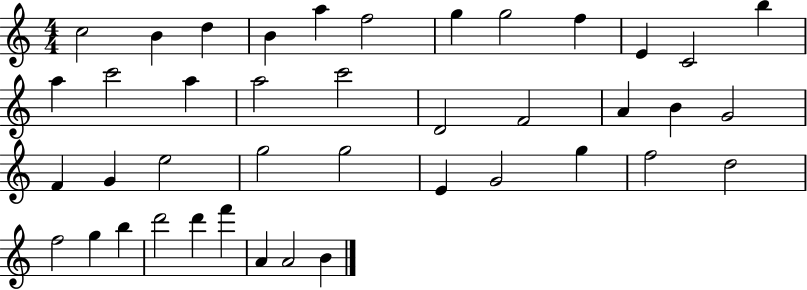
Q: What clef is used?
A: treble